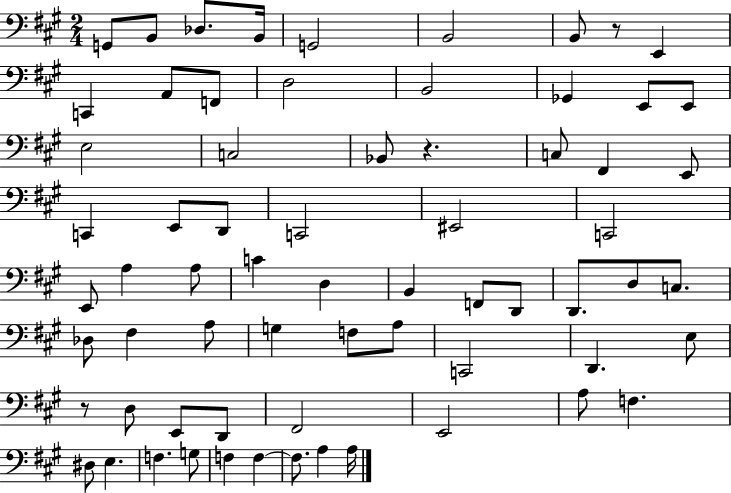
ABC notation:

X:1
T:
M:2/4
L:1/8
K:A clef=bass
=G,, B,, _D,3/2 B,,/2 | =G,,4 | B,,4 | B,, z E,,2 |
=C,,2 A,, =F,, | D,4 | B,,4 | _G,,2 E,, E,, |
E,4 | =C,4 | _B,, z3 | =C, F,,2 E,, |
=C,,2 E,, D,, | =C,,4 | ^E,,4 | =C,,4 |
E,, A,2 A, | =C2 D,2 | B,,2 =F,, D,, | D,,3/2 D, =C,3/2 |
_D, F,2 A, | =G,2 =F, A, | =C,,4 | D,,3 E, |
z D, E,, D,, | F,,4 | E,,4 | A, =F,3 |
^D, E,3 | =F,3 =G, | =F,2 =F,2- | =F,3/2 A,2 A,/2 |]